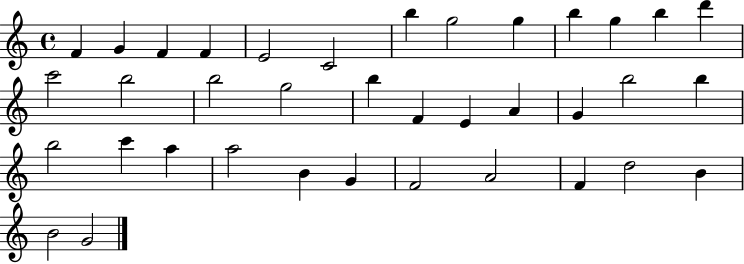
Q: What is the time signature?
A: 4/4